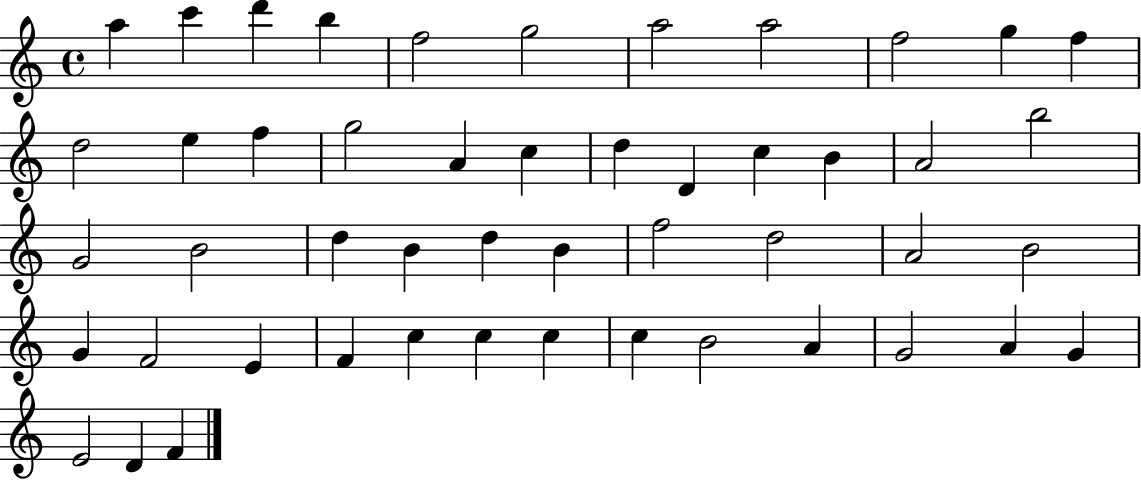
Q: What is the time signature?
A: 4/4